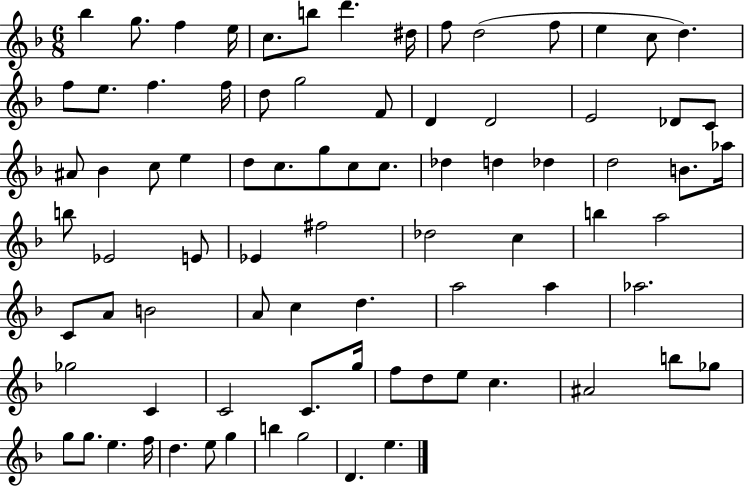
Bb5/q G5/e. F5/q E5/s C5/e. B5/e D6/q. D#5/s F5/e D5/h F5/e E5/q C5/e D5/q. F5/e E5/e. F5/q. F5/s D5/e G5/h F4/e D4/q D4/h E4/h Db4/e C4/e A#4/e Bb4/q C5/e E5/q D5/e C5/e. G5/e C5/e C5/e. Db5/q D5/q Db5/q D5/h B4/e. Ab5/s B5/e Eb4/h E4/e Eb4/q F#5/h Db5/h C5/q B5/q A5/h C4/e A4/e B4/h A4/e C5/q D5/q. A5/h A5/q Ab5/h. Gb5/h C4/q C4/h C4/e. G5/s F5/e D5/e E5/e C5/q. A#4/h B5/e Gb5/e G5/e G5/e. E5/q. F5/s D5/q. E5/e G5/q B5/q G5/h D4/q. E5/q.